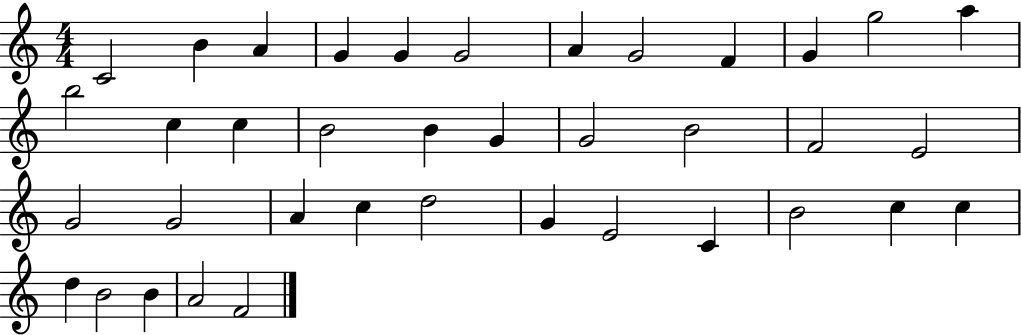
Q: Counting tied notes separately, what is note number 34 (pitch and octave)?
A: D5